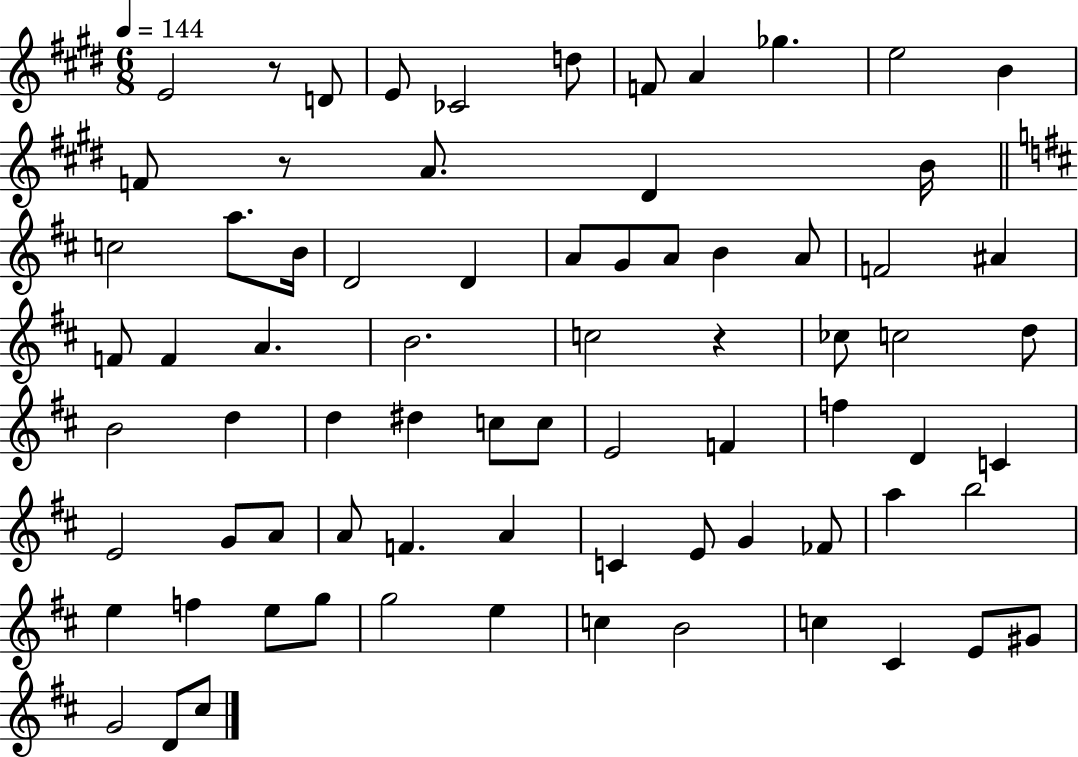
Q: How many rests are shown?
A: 3